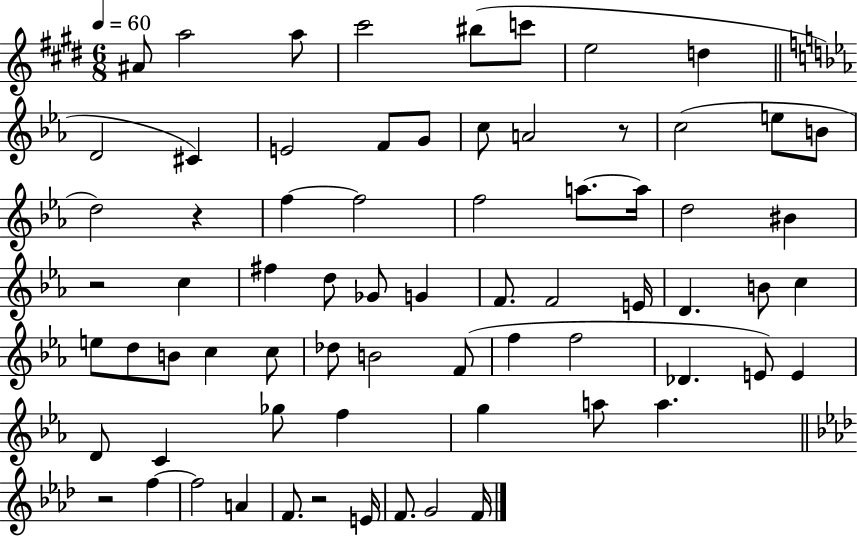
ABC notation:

X:1
T:
M:6/8
L:1/8
Q:1/4=60
K:E
^A =a4 =a | c'4 (^b =c' | e4 =d2 ||
K:Cm
D4 ^C2) | =E4 F G | c =A4 z | (c4 =e =B |
d4) z2 | f2- f4 | f4 =a3/2- =a/2 | d4 ^B2 |
z4 c2 | ^f2 d _G =G2 | F3/2 F4 =E/2 | D3 =B c2 |
=e d =B c2 c | _d =B4 (F | f2 f4 | _D3 =E) =E2 |
D C2 _g f2 | g2 =a =a3 ||
K:Ab
z4 f2- | f4 =A2 | F3/2 z4 =E/2 | F3/2 G4 F/2 |]